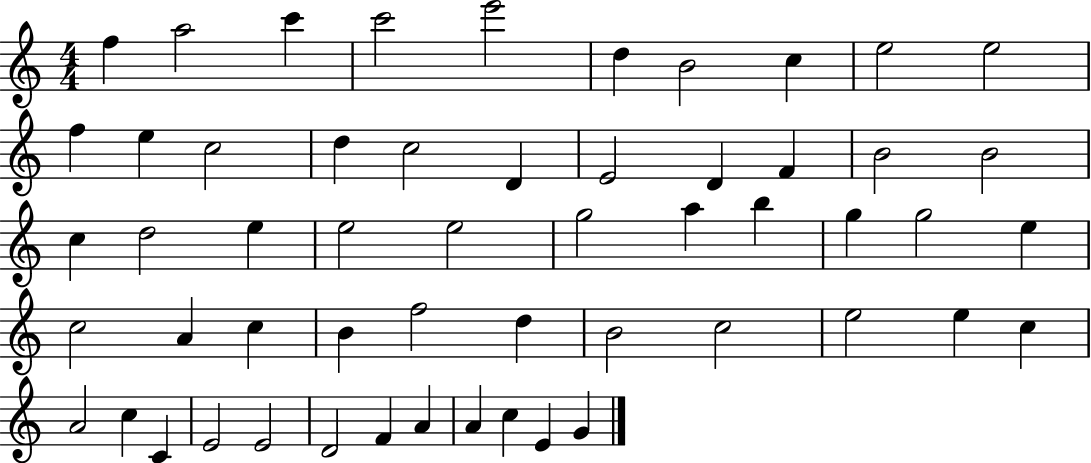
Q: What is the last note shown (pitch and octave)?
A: G4